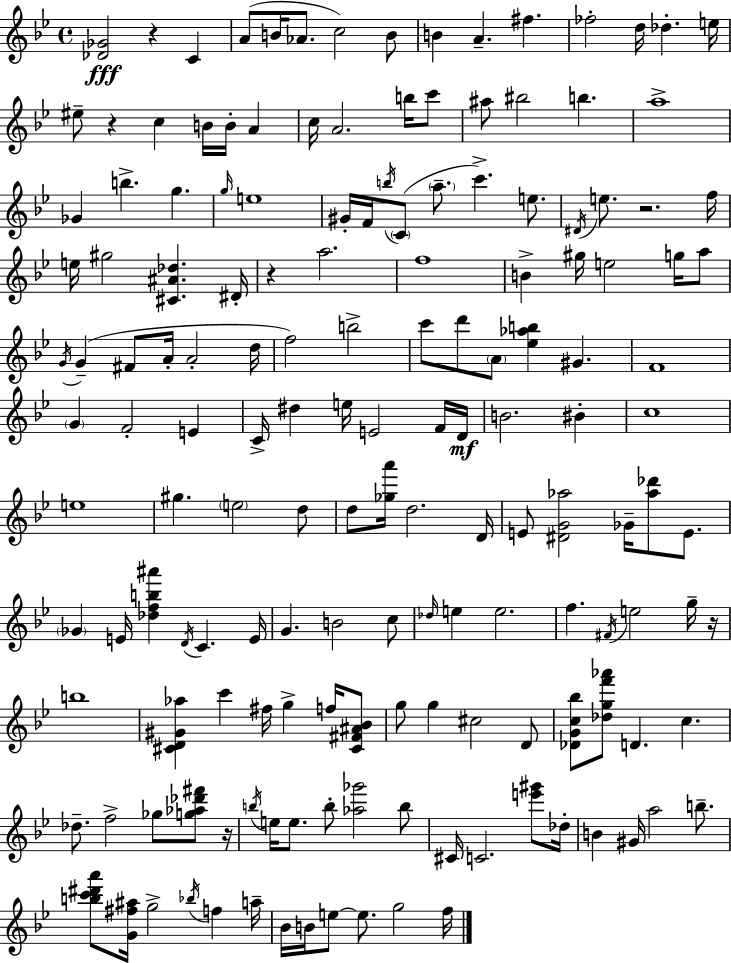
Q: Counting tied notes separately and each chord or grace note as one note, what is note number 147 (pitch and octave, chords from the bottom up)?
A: A5